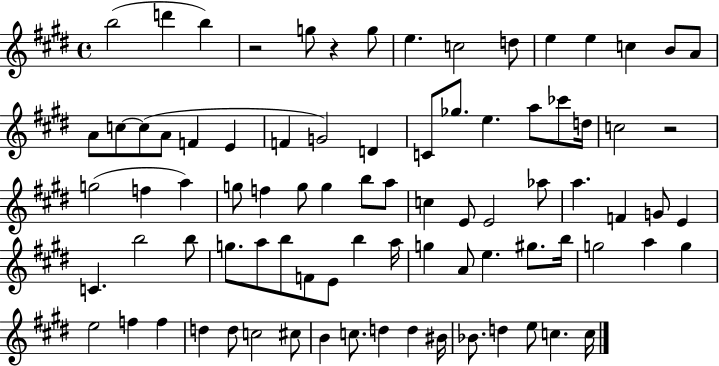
X:1
T:
M:C
L:1/8
K:E
(b4 =d'2 b2) | z4 =g z2 =g | e3 =c4 =d | e2 e2 =c2 B A |
A =c- (=c A =F2 E2 | =F2 =G4) =D2 | =C _g3/2 e3 a _c' =d/2 | =c4 z4 |
(=g4 =f2 a2) | =g =f2 =g =g2 b a | =c2 E E4 _a | a3 =F2 =G E2 |
=C3 b4 b | =g3/2 a b =F E b2 a/2 | =g2 A e3 ^g3/2 b/2 | =g4 a2 =g2 |
e4 =f2 =f2 | =d2 =d =c4 ^c | B2 =c3/2 =d2 =d2 ^B/2 | _B3/2 =d2 e =c3 =c/2 |]